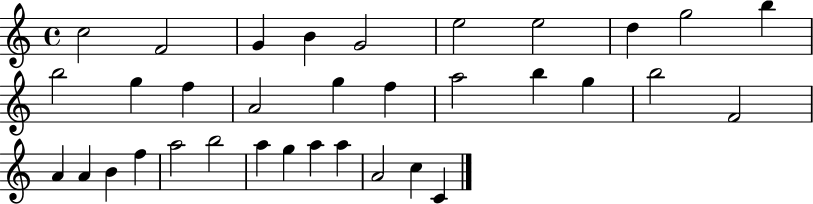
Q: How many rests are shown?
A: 0